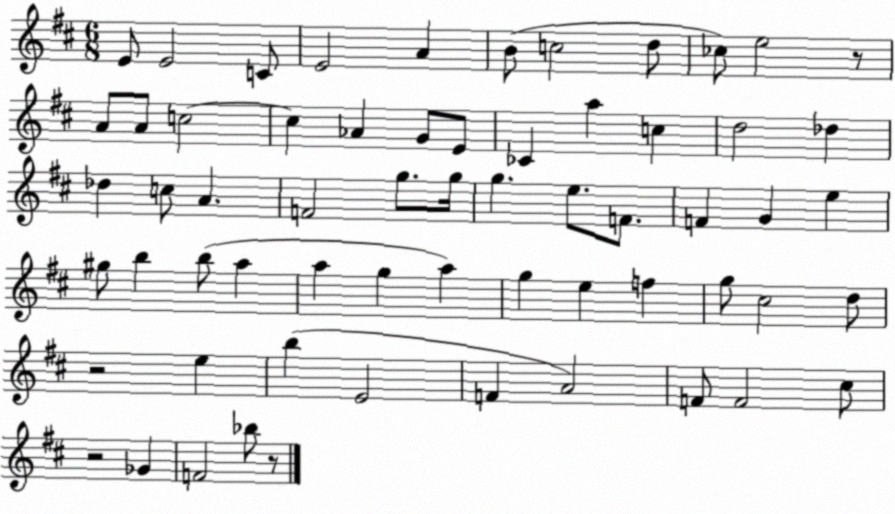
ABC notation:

X:1
T:
M:6/8
L:1/8
K:D
E E4 =C | E4 A2 | (B =c4 d | _c) e4 z |
A A =c4- | =c2 _A2 G E | _C2 a2 =c2 | d4 _d2 |
_d2 =c A3 | =F4 g3/2 g/2 | g3 e3/2 =F3/2 | =F2 G2 e2 |
^g b2 (b a2 | a2 g2 a2) | g2 e2 =f2 | g c4 d |
z4 e2 | (b2 E4 | =F2 A4) | =F =F4 c |
z4 _G2 | =F4 _b z |]